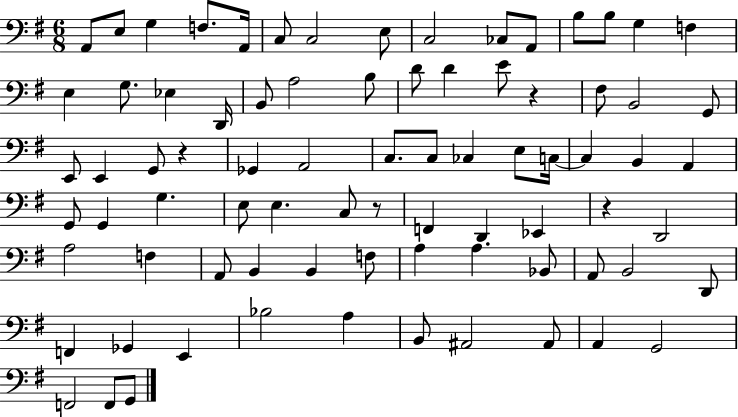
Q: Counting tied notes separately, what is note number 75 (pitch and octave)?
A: F2